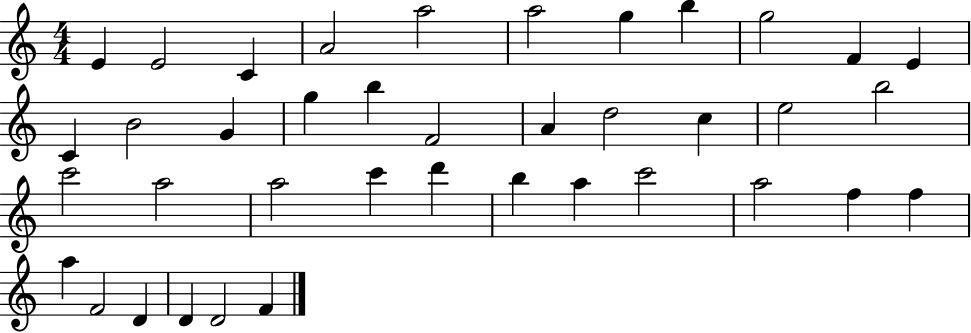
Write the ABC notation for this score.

X:1
T:
M:4/4
L:1/8
K:C
E2 E4 C2 | A4 a4 | a4 g2 b2 | g4 F2 E2 |
C2 B4 G2 | g2 b2 F4 | A2 d4 c2 | e4 b4 |
c'4 a4 | a4 c'2 d'2 | b2 a2 c'4 | a4 f2 f2 |
a2 F4 D2 | D2 D4 F2 |]